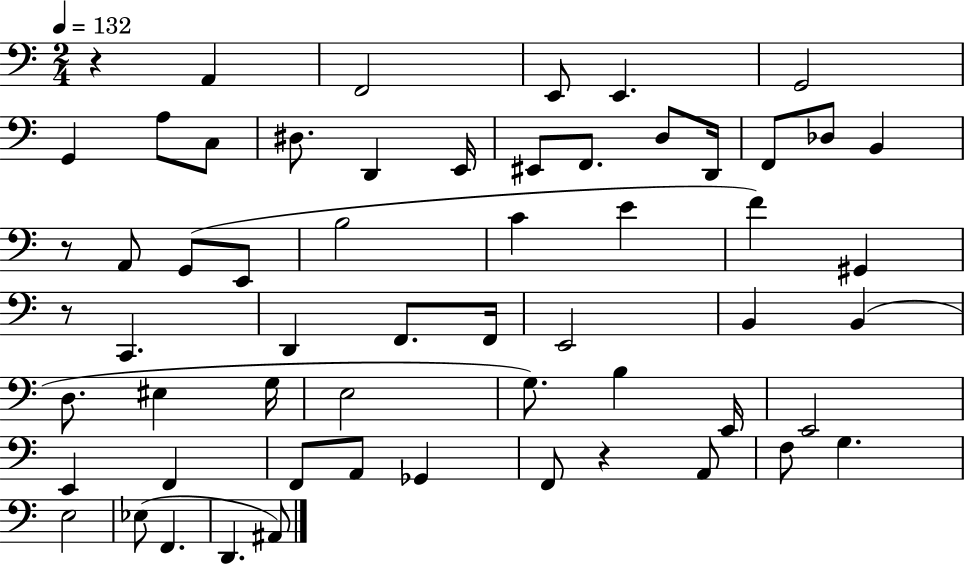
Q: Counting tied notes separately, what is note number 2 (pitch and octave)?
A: F2